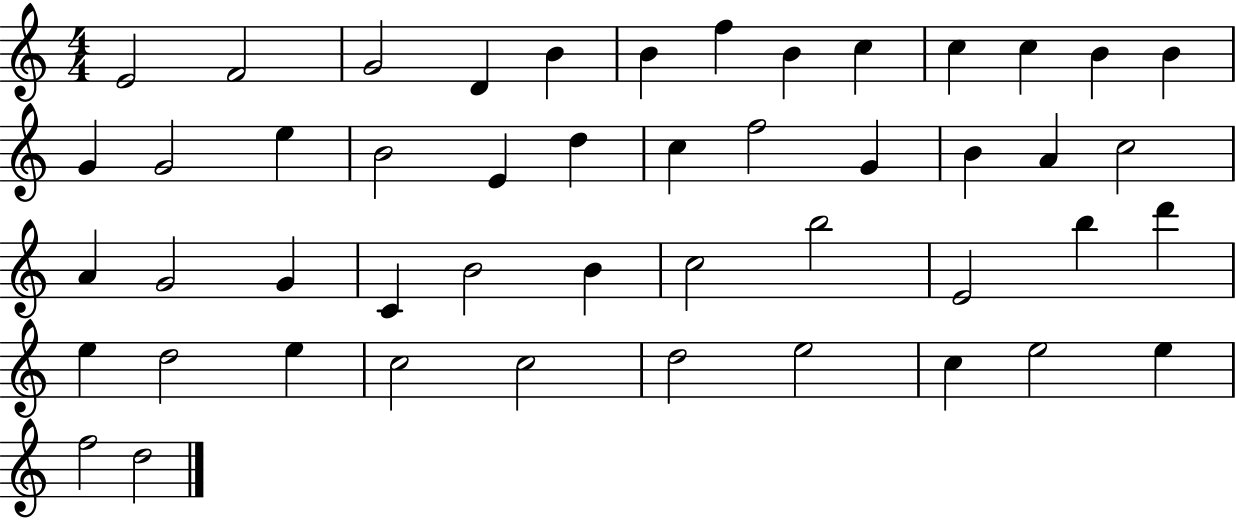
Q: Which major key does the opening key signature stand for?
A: C major